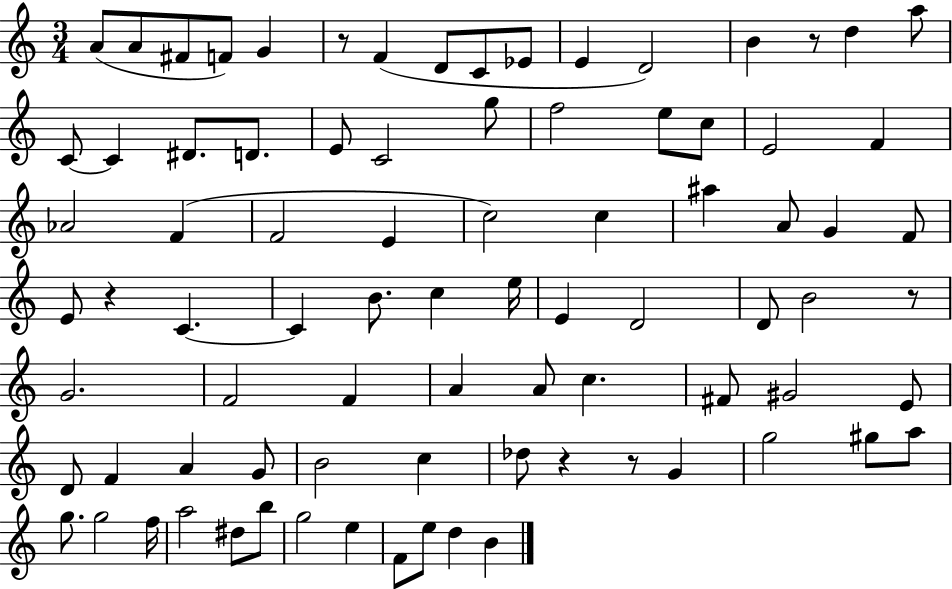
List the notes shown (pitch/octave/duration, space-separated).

A4/e A4/e F#4/e F4/e G4/q R/e F4/q D4/e C4/e Eb4/e E4/q D4/h B4/q R/e D5/q A5/e C4/e C4/q D#4/e. D4/e. E4/e C4/h G5/e F5/h E5/e C5/e E4/h F4/q Ab4/h F4/q F4/h E4/q C5/h C5/q A#5/q A4/e G4/q F4/e E4/e R/q C4/q. C4/q B4/e. C5/q E5/s E4/q D4/h D4/e B4/h R/e G4/h. F4/h F4/q A4/q A4/e C5/q. F#4/e G#4/h E4/e D4/e F4/q A4/q G4/e B4/h C5/q Db5/e R/q R/e G4/q G5/h G#5/e A5/e G5/e. G5/h F5/s A5/h D#5/e B5/e G5/h E5/q F4/e E5/e D5/q B4/q